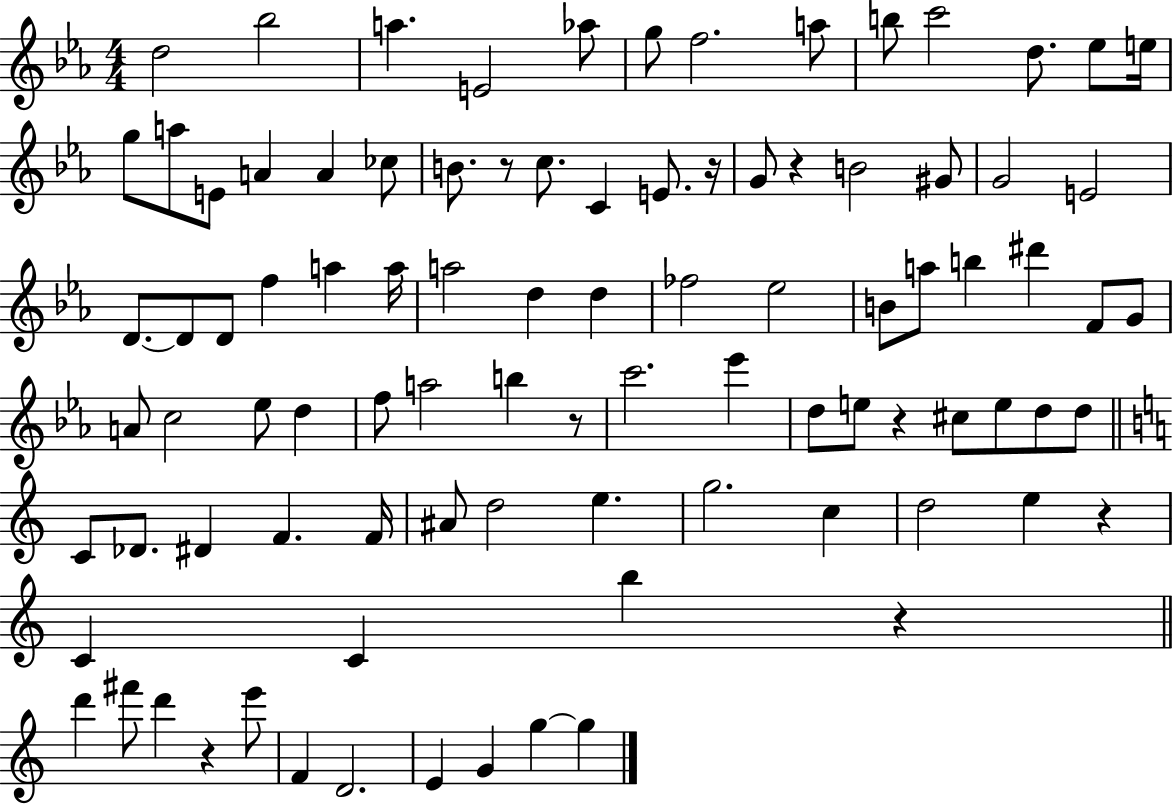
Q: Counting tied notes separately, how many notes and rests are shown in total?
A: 93